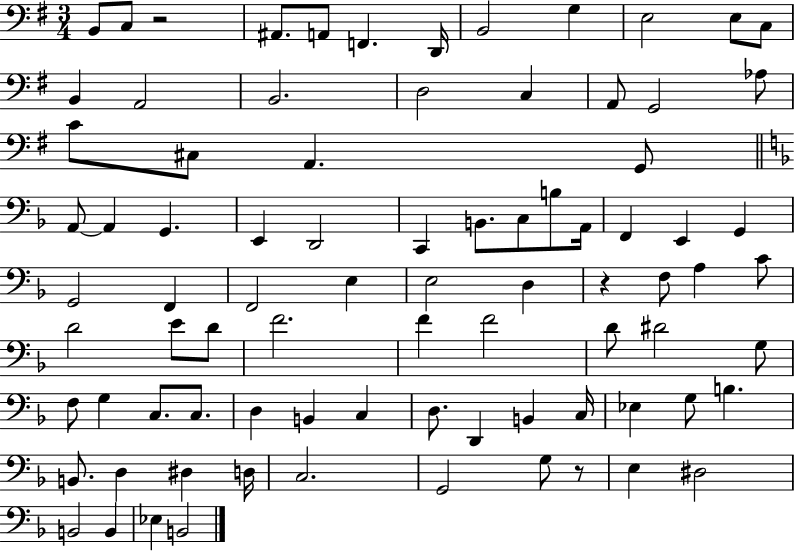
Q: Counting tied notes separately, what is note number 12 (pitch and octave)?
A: B2